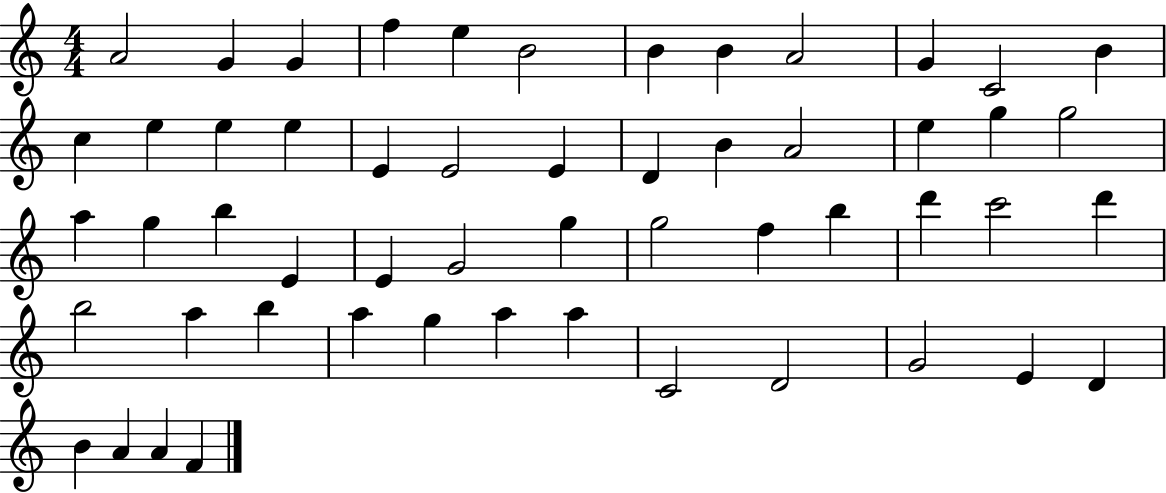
A4/h G4/q G4/q F5/q E5/q B4/h B4/q B4/q A4/h G4/q C4/h B4/q C5/q E5/q E5/q E5/q E4/q E4/h E4/q D4/q B4/q A4/h E5/q G5/q G5/h A5/q G5/q B5/q E4/q E4/q G4/h G5/q G5/h F5/q B5/q D6/q C6/h D6/q B5/h A5/q B5/q A5/q G5/q A5/q A5/q C4/h D4/h G4/h E4/q D4/q B4/q A4/q A4/q F4/q